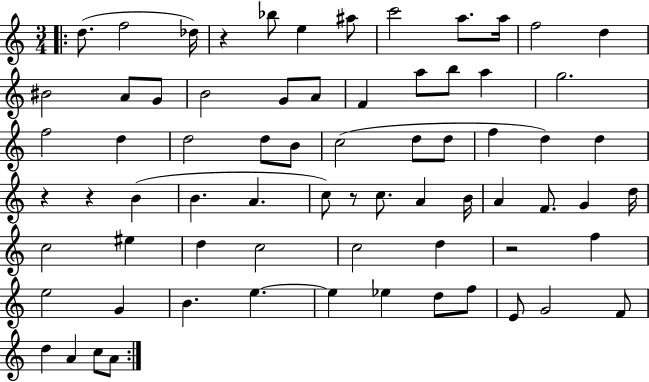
{
  \clef treble
  \numericTimeSignature
  \time 3/4
  \key c \major
  \repeat volta 2 { \bar ".|:" d''8.( f''2 des''16) | r4 bes''8 e''4 ais''8 | c'''2 a''8. a''16 | f''2 d''4 | \break bis'2 a'8 g'8 | b'2 g'8 a'8 | f'4 a''8 b''8 a''4 | g''2. | \break f''2 d''4 | d''2 d''8 b'8 | c''2( d''8 d''8 | f''4 d''4) d''4 | \break r4 r4 b'4( | b'4. a'4. | c''8) r8 c''8. a'4 b'16 | a'4 f'8. g'4 d''16 | \break c''2 eis''4 | d''4 c''2 | c''2 d''4 | r2 f''4 | \break e''2 g'4 | b'4. e''4.~ | e''4 ees''4 d''8 f''8 | e'8 g'2 f'8 | \break d''4 a'4 c''8 a'8 | }
}